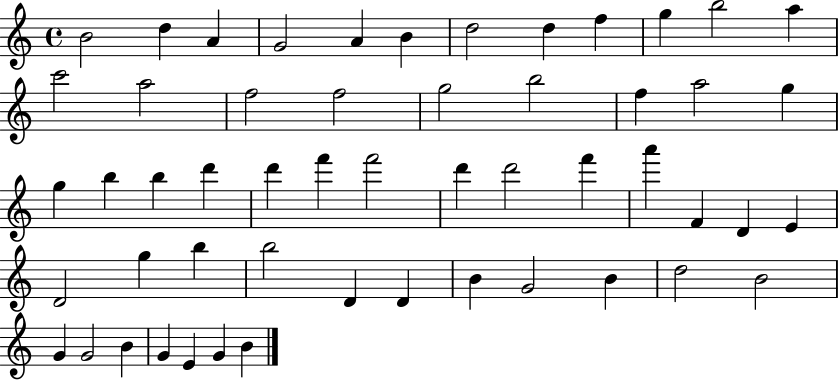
B4/h D5/q A4/q G4/h A4/q B4/q D5/h D5/q F5/q G5/q B5/h A5/q C6/h A5/h F5/h F5/h G5/h B5/h F5/q A5/h G5/q G5/q B5/q B5/q D6/q D6/q F6/q F6/h D6/q D6/h F6/q A6/q F4/q D4/q E4/q D4/h G5/q B5/q B5/h D4/q D4/q B4/q G4/h B4/q D5/h B4/h G4/q G4/h B4/q G4/q E4/q G4/q B4/q